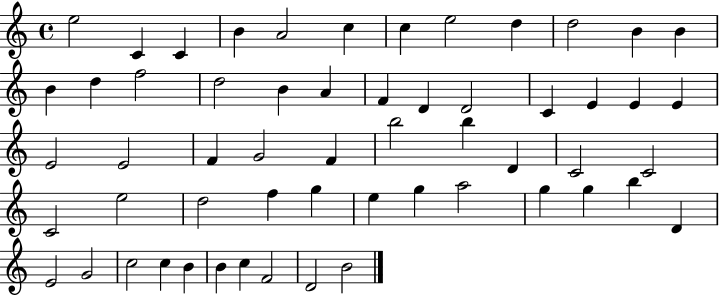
E5/h C4/q C4/q B4/q A4/h C5/q C5/q E5/h D5/q D5/h B4/q B4/q B4/q D5/q F5/h D5/h B4/q A4/q F4/q D4/q D4/h C4/q E4/q E4/q E4/q E4/h E4/h F4/q G4/h F4/q B5/h B5/q D4/q C4/h C4/h C4/h E5/h D5/h F5/q G5/q E5/q G5/q A5/h G5/q G5/q B5/q D4/q E4/h G4/h C5/h C5/q B4/q B4/q C5/q F4/h D4/h B4/h